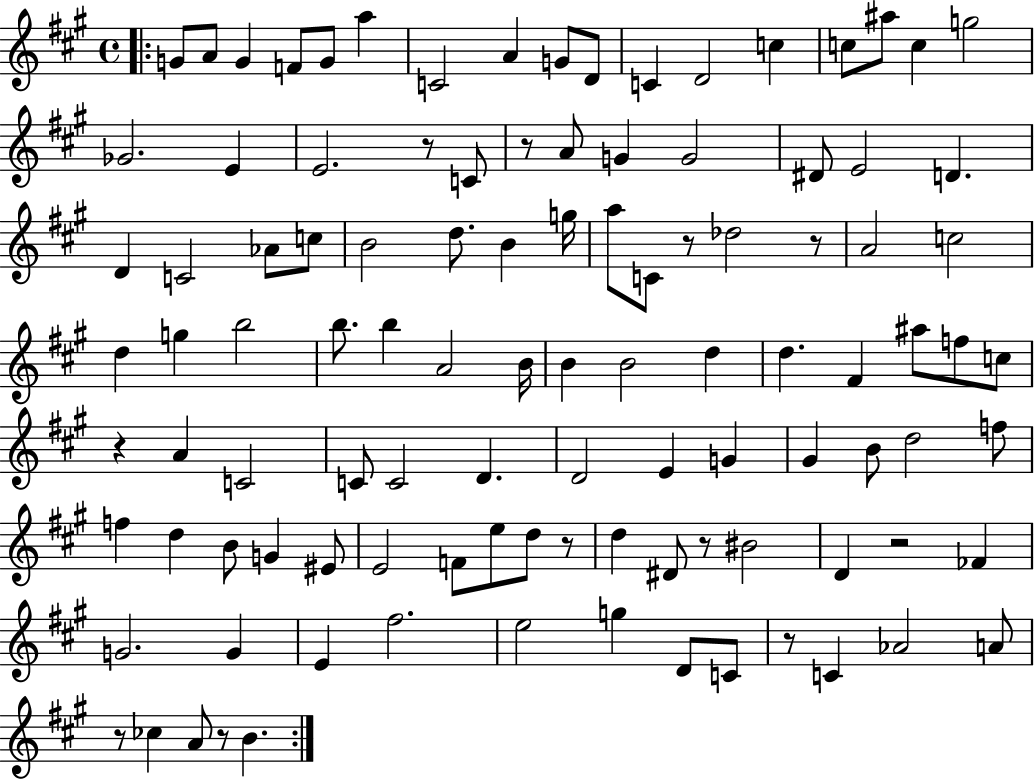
G4/e A4/e G4/q F4/e G4/e A5/q C4/h A4/q G4/e D4/e C4/q D4/h C5/q C5/e A#5/e C5/q G5/h Gb4/h. E4/q E4/h. R/e C4/e R/e A4/e G4/q G4/h D#4/e E4/h D4/q. D4/q C4/h Ab4/e C5/e B4/h D5/e. B4/q G5/s A5/e C4/e R/e Db5/h R/e A4/h C5/h D5/q G5/q B5/h B5/e. B5/q A4/h B4/s B4/q B4/h D5/q D5/q. F#4/q A#5/e F5/e C5/e R/q A4/q C4/h C4/e C4/h D4/q. D4/h E4/q G4/q G#4/q B4/e D5/h F5/e F5/q D5/q B4/e G4/q E#4/e E4/h F4/e E5/e D5/e R/e D5/q D#4/e R/e B#4/h D4/q R/h Fb4/q G4/h. G4/q E4/q F#5/h. E5/h G5/q D4/e C4/e R/e C4/q Ab4/h A4/e R/e Cb5/q A4/e R/e B4/q.